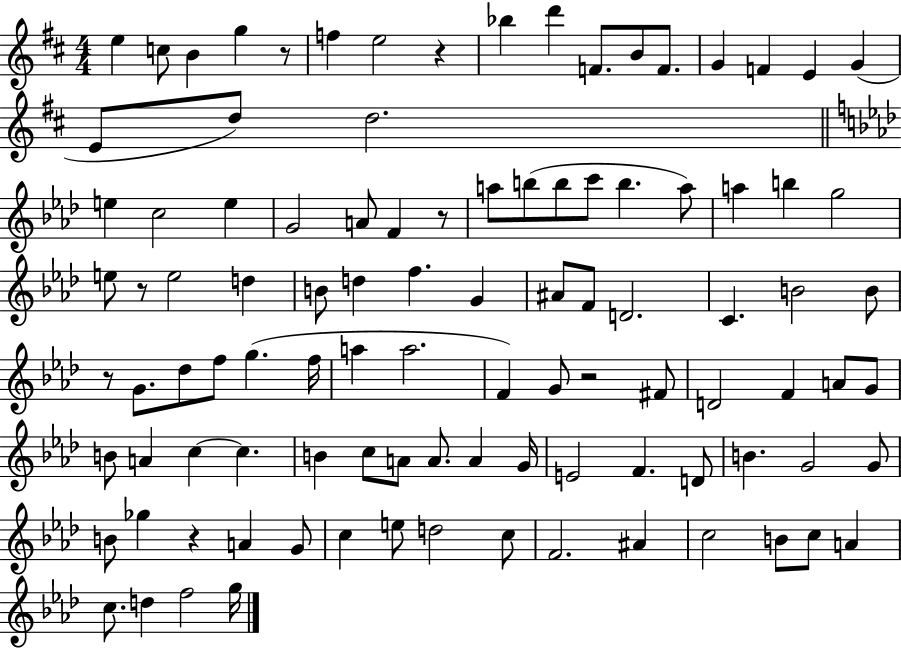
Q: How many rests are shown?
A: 7